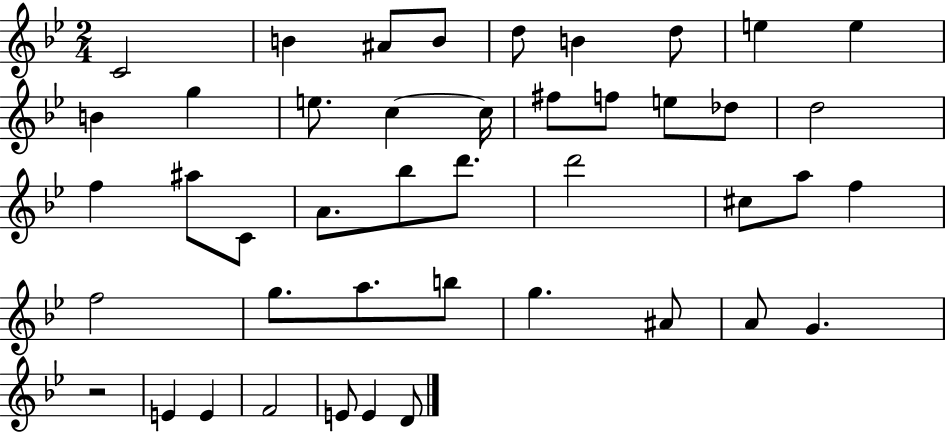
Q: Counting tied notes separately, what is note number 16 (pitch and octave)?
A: F5